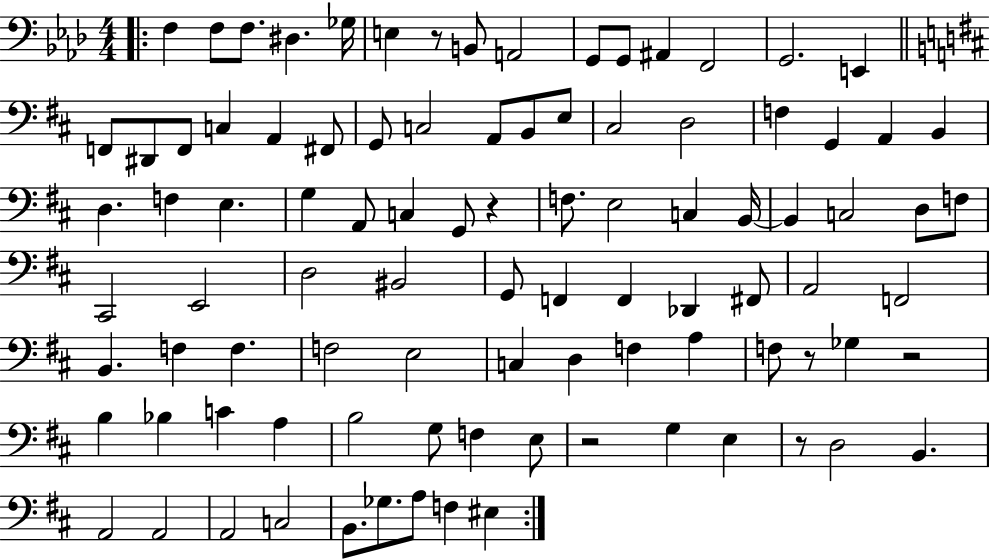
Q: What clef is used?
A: bass